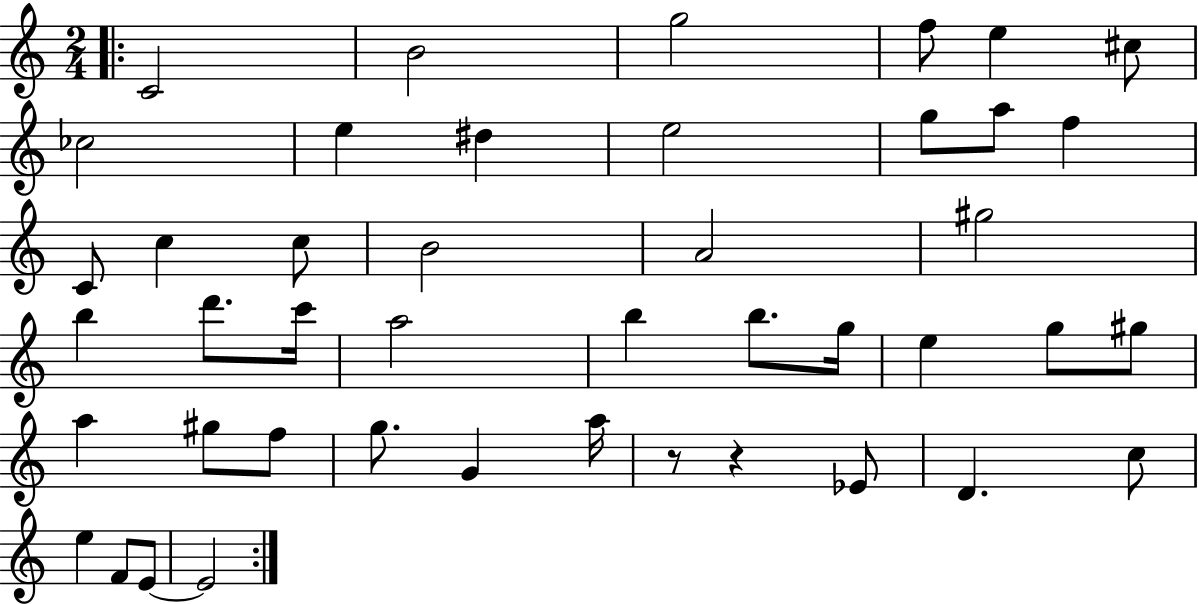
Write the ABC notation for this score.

X:1
T:
M:2/4
L:1/8
K:C
|: C4 | B4 | g4 | f e2 ^c |
_c4 | e2 ^d2 | e4 | g a f2 |
C c2 c | B4 | A4 | ^g4 |
b2 d'3/2 c'/2 | a4 | b2 b3/2 g/2 | e2 g ^g |
a2 ^g f | g3/2 G2 a/2 | z z2 _E | D3 c |
e2 F E- | E4 :|